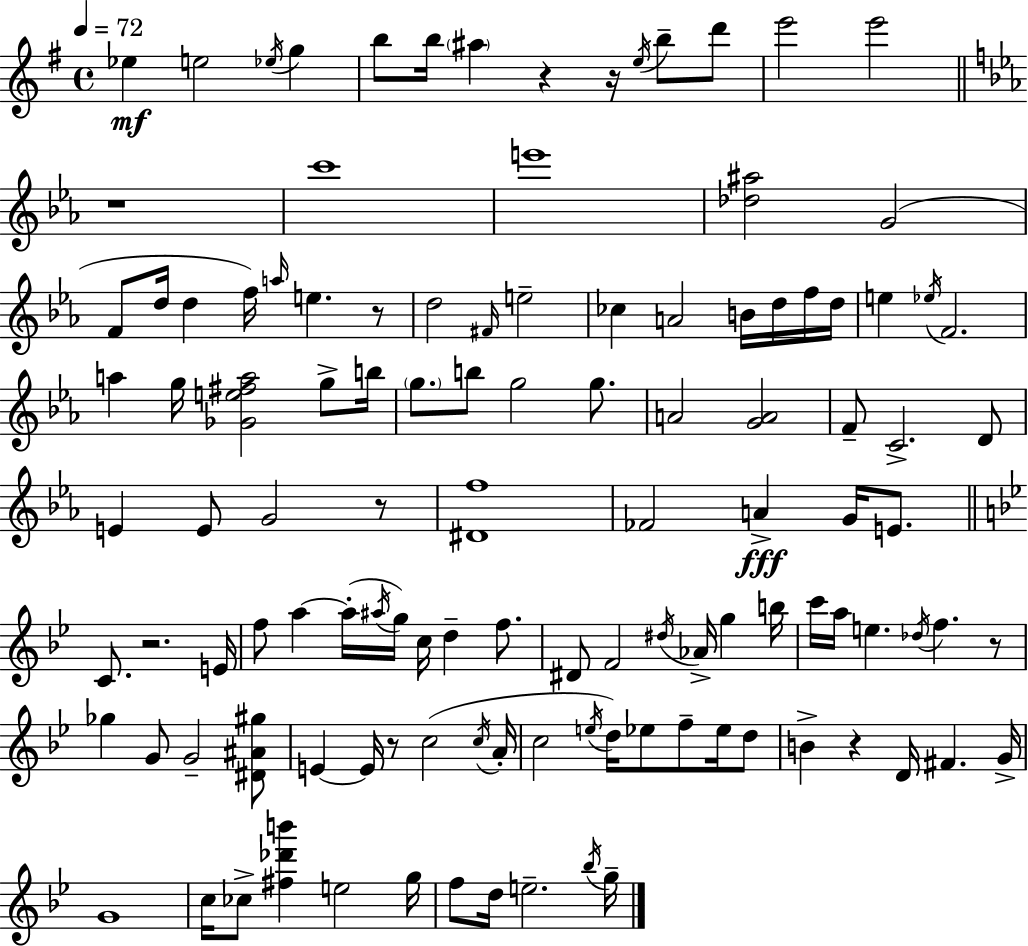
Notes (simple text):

Eb5/q E5/h {Eb5/s} G5/q B5/e B5/s A#5/q R/q R/s {E5/s} B5/e D6/e E6/h E6/h R/w C6/w E6/w [Db5,A#5]/h G4/h F4/e D5/s D5/q F5/s {A5/s} E5/q. R/e D5/h {F#4/s} E5/h Cb5/q A4/h B4/s D5/s F5/s D5/s E5/q {Eb5/s} F4/h. A5/q G5/s [Gb4,E5,F#5,A5]/h G5/e B5/s G5/e. B5/e G5/h G5/e. A4/h [G4,A4]/h F4/e C4/h. D4/e E4/q E4/e G4/h R/e [D#4,F5]/w Fb4/h A4/q G4/s E4/e. C4/e. R/h. E4/s F5/e A5/q A5/s {A#5/s} G5/s C5/s D5/q F5/e. D#4/e F4/h {D#5/s} Ab4/s G5/q B5/s C6/s A5/s E5/q. {Db5/s} F5/q. R/e Gb5/q G4/e G4/h [D#4,A#4,G#5]/e E4/q E4/s R/e C5/h {C5/s} A4/s C5/h {E5/s} D5/s Eb5/e F5/e Eb5/s D5/e B4/q R/q D4/s F#4/q. G4/s G4/w C5/s Cb5/e [F#5,Db6,B6]/q E5/h G5/s F5/e D5/s E5/h. {Bb5/s} G5/s